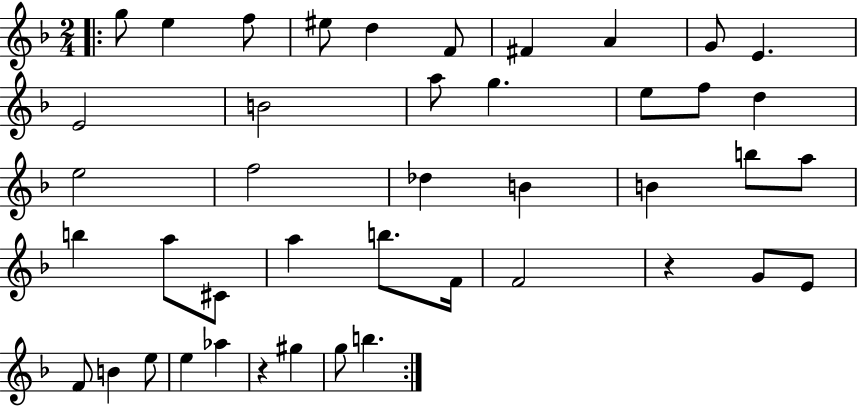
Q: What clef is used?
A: treble